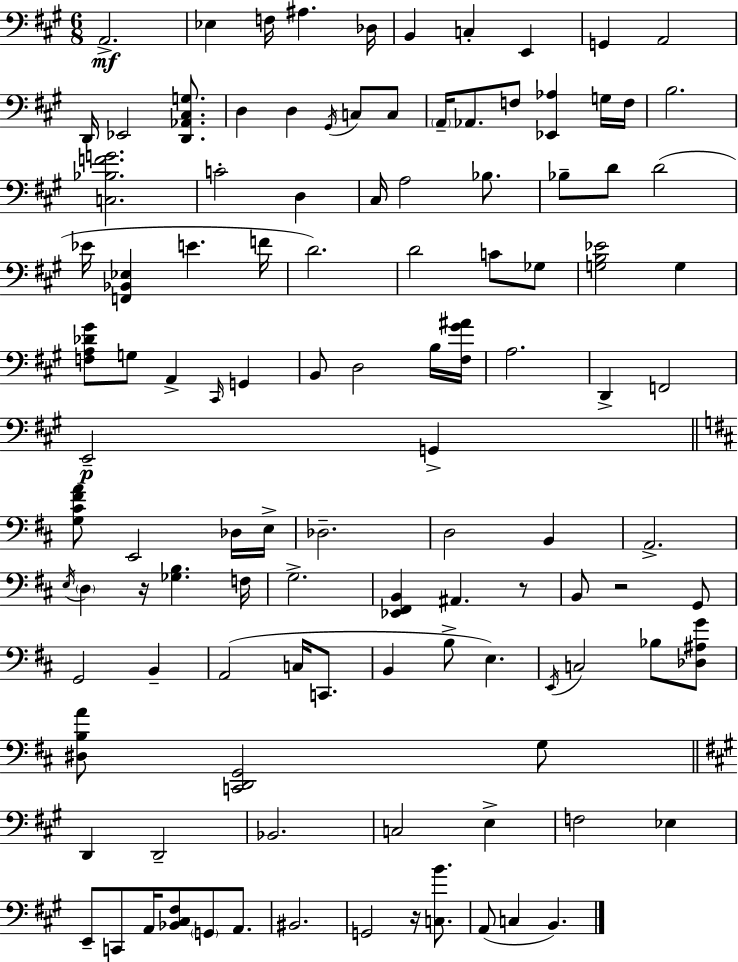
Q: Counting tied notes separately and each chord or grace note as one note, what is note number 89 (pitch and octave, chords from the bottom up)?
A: [C2,D2,G2]